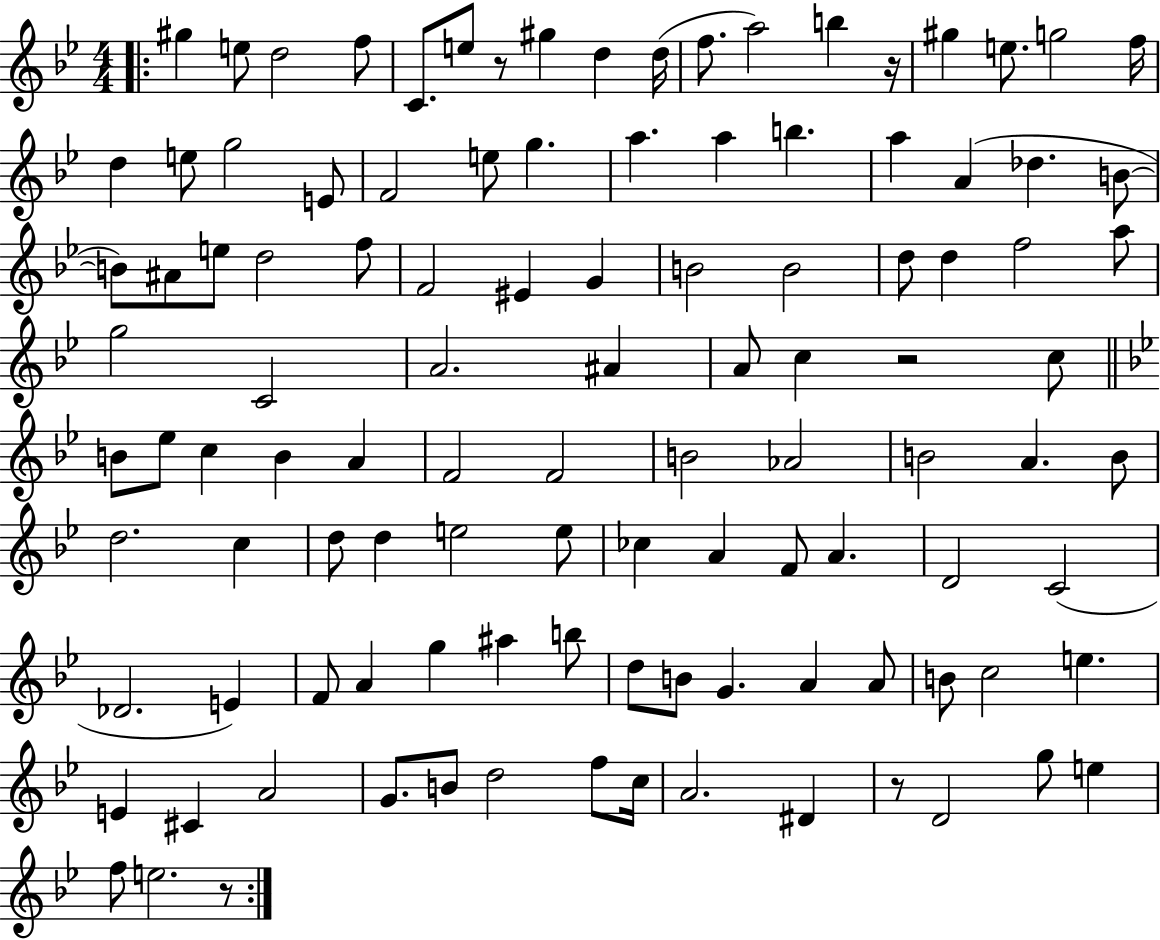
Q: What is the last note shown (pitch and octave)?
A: E5